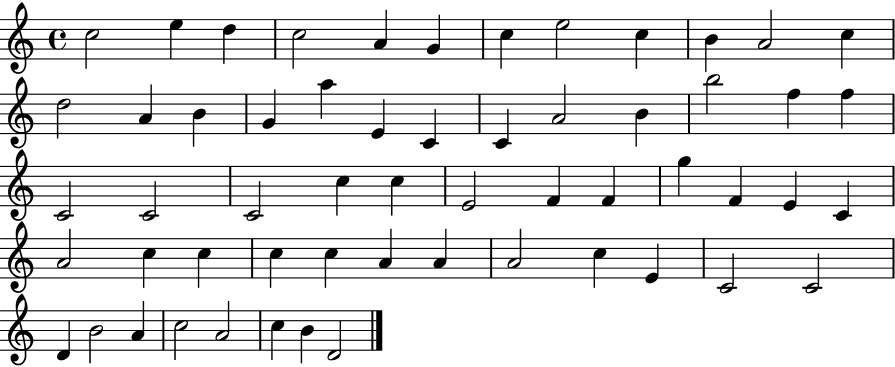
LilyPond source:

{
  \clef treble
  \time 4/4
  \defaultTimeSignature
  \key c \major
  c''2 e''4 d''4 | c''2 a'4 g'4 | c''4 e''2 c''4 | b'4 a'2 c''4 | \break d''2 a'4 b'4 | g'4 a''4 e'4 c'4 | c'4 a'2 b'4 | b''2 f''4 f''4 | \break c'2 c'2 | c'2 c''4 c''4 | e'2 f'4 f'4 | g''4 f'4 e'4 c'4 | \break a'2 c''4 c''4 | c''4 c''4 a'4 a'4 | a'2 c''4 e'4 | c'2 c'2 | \break d'4 b'2 a'4 | c''2 a'2 | c''4 b'4 d'2 | \bar "|."
}